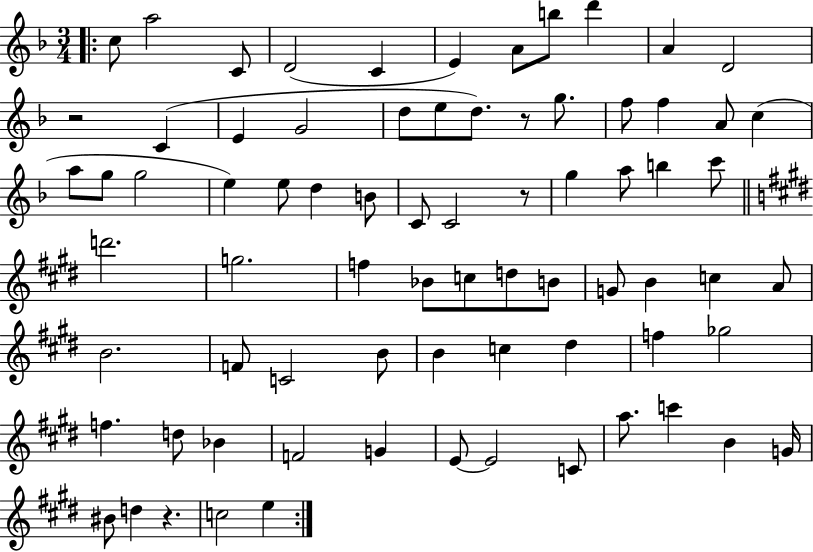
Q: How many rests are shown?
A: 4